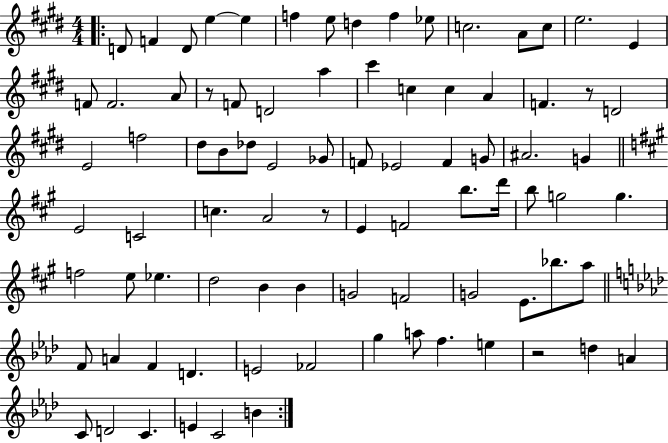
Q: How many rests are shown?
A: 4